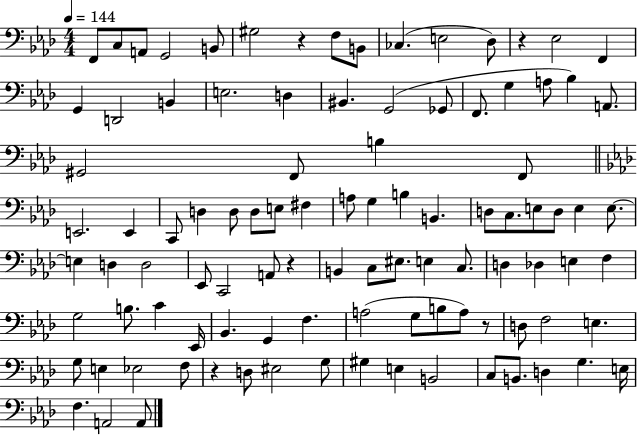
{
  \clef bass
  \numericTimeSignature
  \time 4/4
  \key aes \major
  \tempo 4 = 144
  f,8 c8 a,8 g,2 b,8 | gis2 r4 f8 b,8 | ces4.( e2 des8) | r4 ees2 f,4 | \break g,4 d,2 b,4 | e2. d4 | bis,4. g,2( ges,8 | f,8. g4 a8 bes4) a,8. | \break gis,2 f,8 b4 f,8 | \bar "||" \break \key aes \major e,2. e,4 | c,8 d4 d8 d8 e8 fis4 | a8 g4 b4 b,4. | d8 c8. e8 d8 e4 e8.~ | \break e4 d4 d2 | ees,8 c,2 a,8 r4 | b,4 c8 eis8. e4 c8. | d4 des4 e4 f4 | \break g2 b8. c'4 ees,16 | bes,4. g,4 f4. | a2( g8 b8 a8) r8 | d8 f2 e4. | \break g8 e4 ees2 f8 | r4 d8 eis2 g8 | gis4 e4 b,2 | c8 b,8. d4 g4. e16 | \break f4. a,2 a,8 | \bar "|."
}